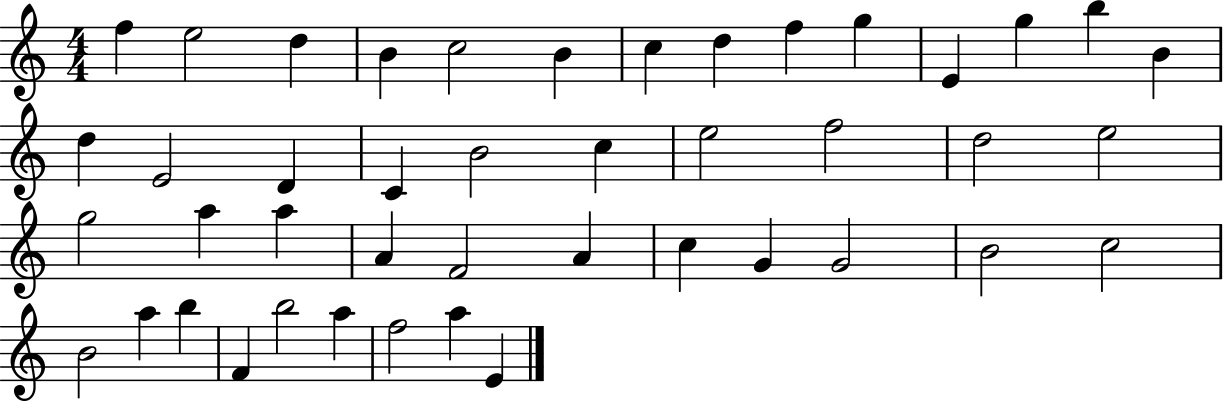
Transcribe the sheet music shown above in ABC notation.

X:1
T:
M:4/4
L:1/8
K:C
f2 e4 d2 | B2 c4 B2 | c2 d2 f2 g2 | E2 g2 b2 B2 |
d2 E4 D2 | C2 B4 c2 | e4 f4 | d4 e4 |
g4 a2 a2 | A2 F4 A2 | c2 G2 G4 | B4 c4 |
B4 a2 b2 | F2 b4 a2 | f4 a2 E2 |]